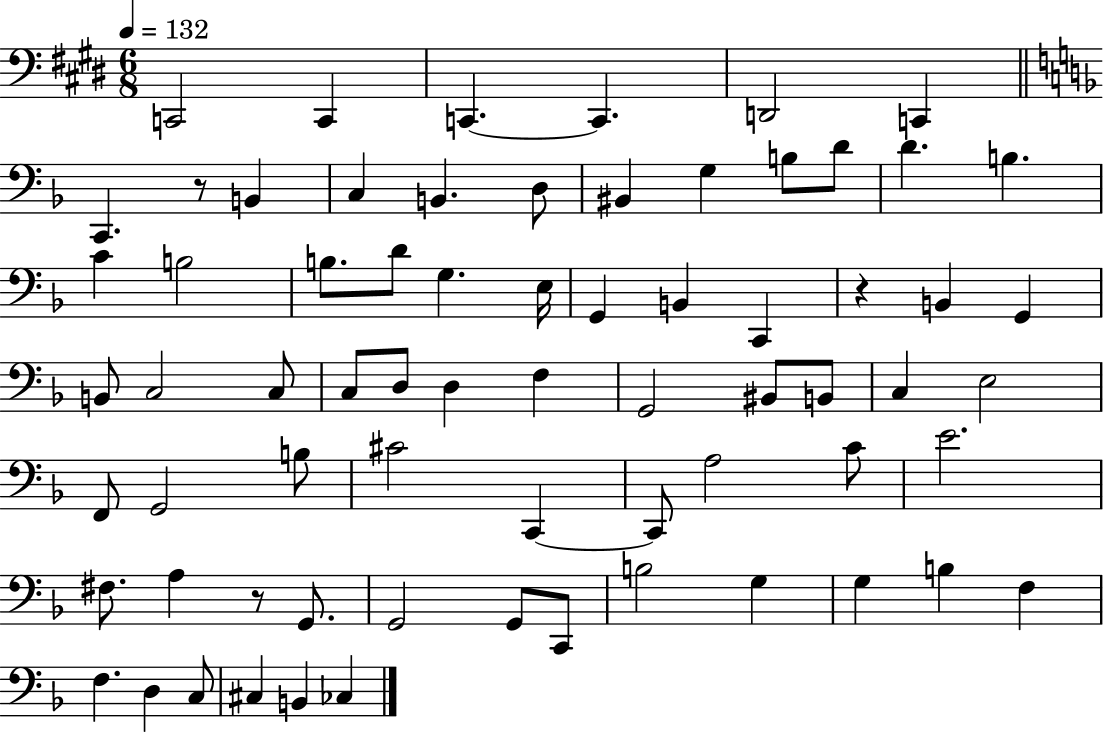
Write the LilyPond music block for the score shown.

{
  \clef bass
  \numericTimeSignature
  \time 6/8
  \key e \major
  \tempo 4 = 132
  c,2 c,4 | c,4.~ c,4. | d,2 c,4 | \bar "||" \break \key f \major c,4. r8 b,4 | c4 b,4. d8 | bis,4 g4 b8 d'8 | d'4. b4. | \break c'4 b2 | b8. d'8 g4. e16 | g,4 b,4 c,4 | r4 b,4 g,4 | \break b,8 c2 c8 | c8 d8 d4 f4 | g,2 bis,8 b,8 | c4 e2 | \break f,8 g,2 b8 | cis'2 c,4~ | c,8 a2 c'8 | e'2. | \break fis8. a4 r8 g,8. | g,2 g,8 c,8 | b2 g4 | g4 b4 f4 | \break f4. d4 c8 | cis4 b,4 ces4 | \bar "|."
}